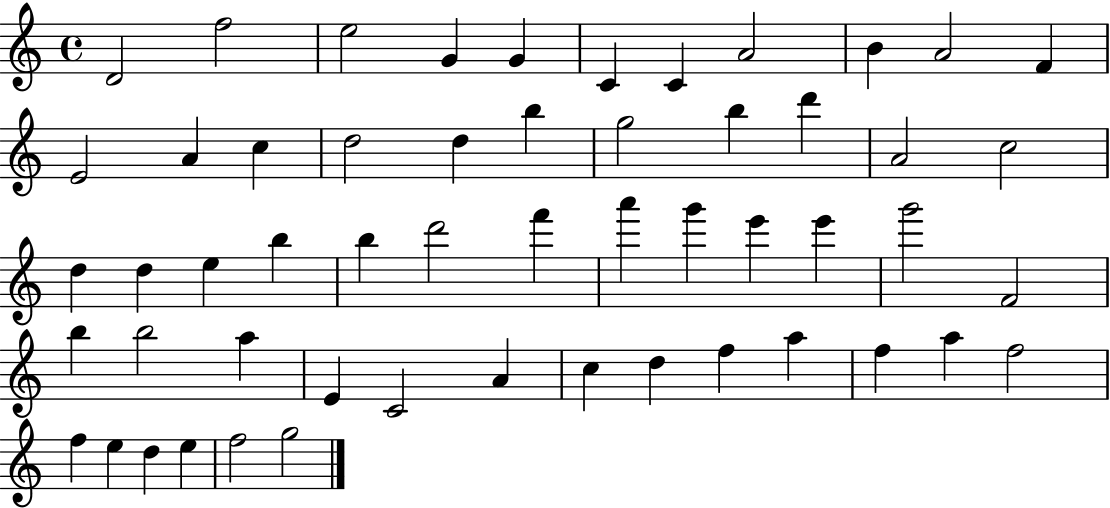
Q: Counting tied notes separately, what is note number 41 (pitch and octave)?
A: A4